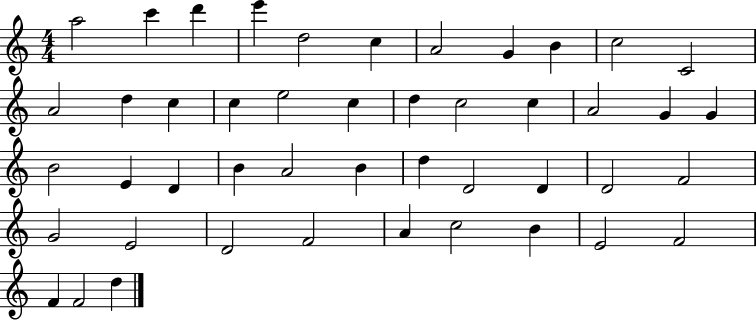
{
  \clef treble
  \numericTimeSignature
  \time 4/4
  \key c \major
  a''2 c'''4 d'''4 | e'''4 d''2 c''4 | a'2 g'4 b'4 | c''2 c'2 | \break a'2 d''4 c''4 | c''4 e''2 c''4 | d''4 c''2 c''4 | a'2 g'4 g'4 | \break b'2 e'4 d'4 | b'4 a'2 b'4 | d''4 d'2 d'4 | d'2 f'2 | \break g'2 e'2 | d'2 f'2 | a'4 c''2 b'4 | e'2 f'2 | \break f'4 f'2 d''4 | \bar "|."
}